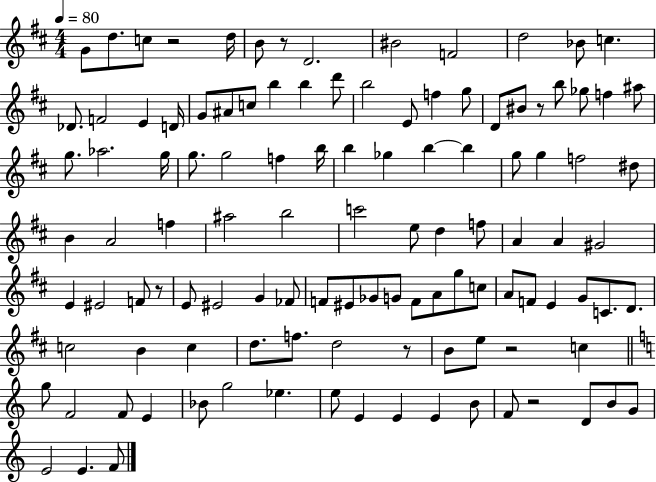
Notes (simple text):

G4/e D5/e. C5/e R/h D5/s B4/e R/e D4/h. B#4/h F4/h D5/h Bb4/e C5/q. Db4/e. F4/h E4/q D4/s G4/e A#4/e C5/e B5/q B5/q D6/e B5/h E4/e F5/q G5/e D4/e B#4/e R/e B5/e Gb5/e F5/q A#5/e G5/e. Ab5/h. G5/s G5/e. G5/h F5/q B5/s B5/q Gb5/q B5/q B5/q G5/e G5/q F5/h D#5/e B4/q A4/h F5/q A#5/h B5/h C6/h E5/e D5/q F5/e A4/q A4/q G#4/h E4/q E#4/h F4/e R/e E4/e E#4/h G4/q Fb4/e F4/e E#4/e Gb4/e G4/e F4/e A4/e G5/e C5/e A4/e F4/e E4/q G4/e C4/e. D4/e. C5/h B4/q C5/q D5/e. F5/e. D5/h R/e B4/e E5/e R/h C5/q G5/e F4/h F4/e E4/q Bb4/e G5/h Eb5/q. E5/e E4/q E4/q E4/q B4/e F4/e R/h D4/e B4/e G4/e E4/h E4/q. F4/e